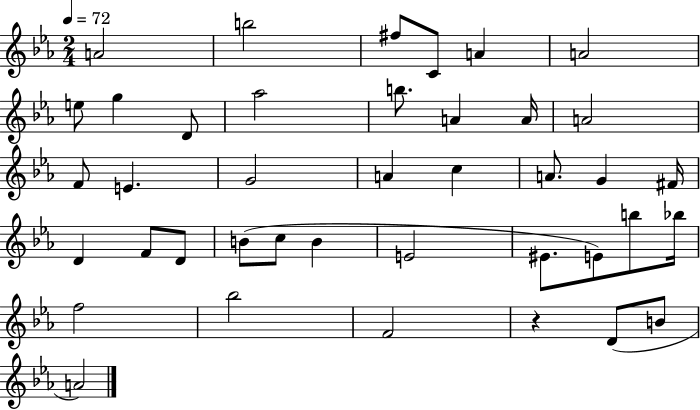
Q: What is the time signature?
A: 2/4